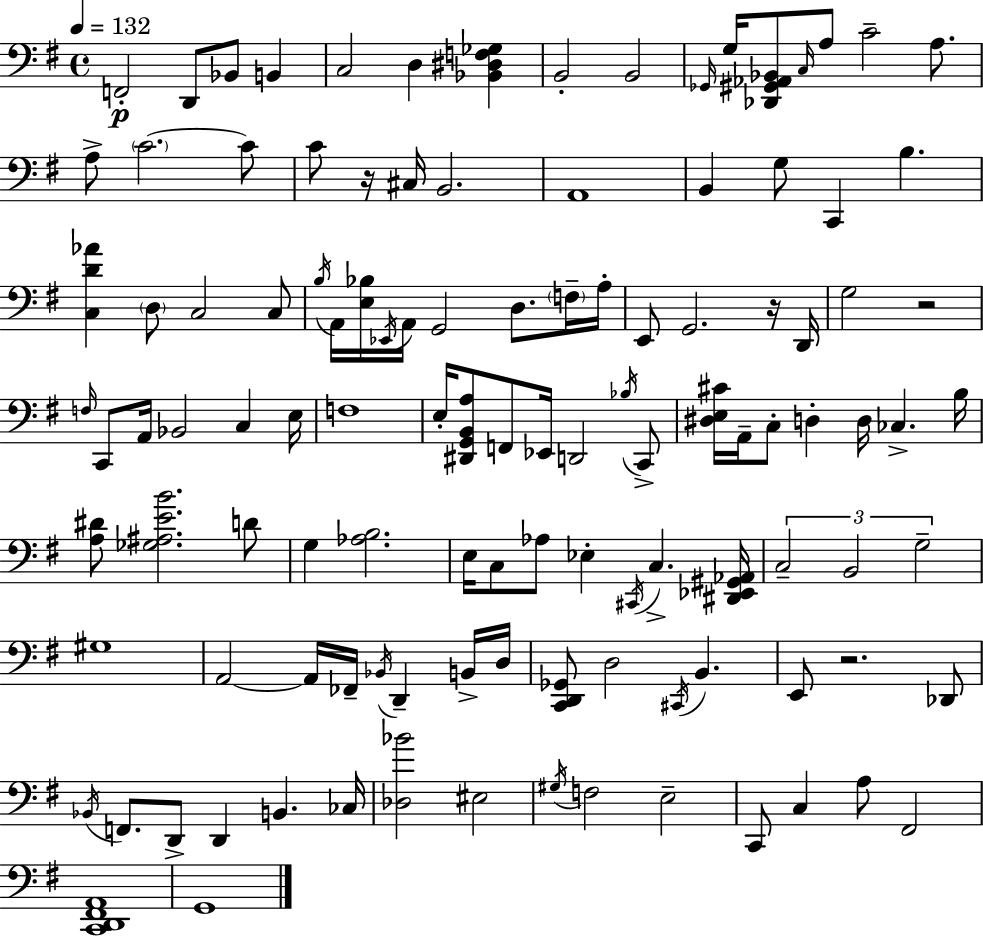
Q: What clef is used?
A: bass